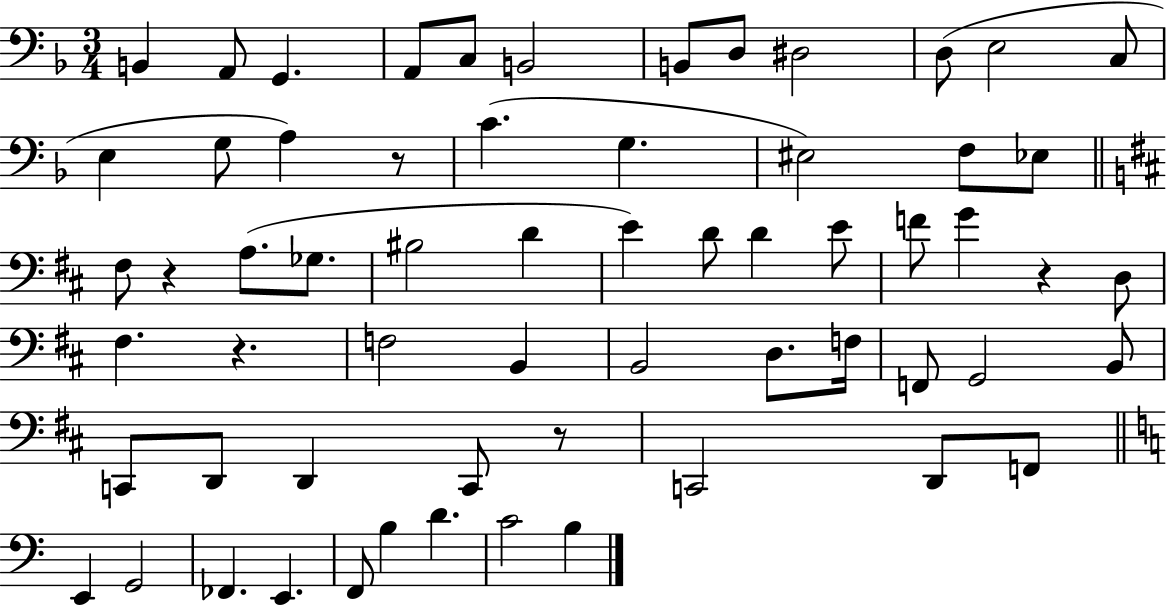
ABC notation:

X:1
T:
M:3/4
L:1/8
K:F clef=bass
=B,,2 A,, G,,3 | A,, C, =B,,4 | =B,, D, ^D,4 | (D, E,4 C, |
E,2 G, A,2) z | (C3 G,3 | ^E,4) F, _E, ||
K:D clef=bass
F, z2 (A,3/2 _G,3/2 | ^B,4 D2 | E2) D D2 E | =F G2 z2 D, |
F,3 z3 | =F,4 B,,2 | B,,4 D,3/2 =F,/2 | =F,, G,,4 B,, |
=C,, D,, D,,2 =C,, z | =C,,4 D,, =F,, ||
K:Am clef=bass
E,,2 G,,4 | _F,,3 E,,3 | F,, B,2 D3 | C4 B,2 |]